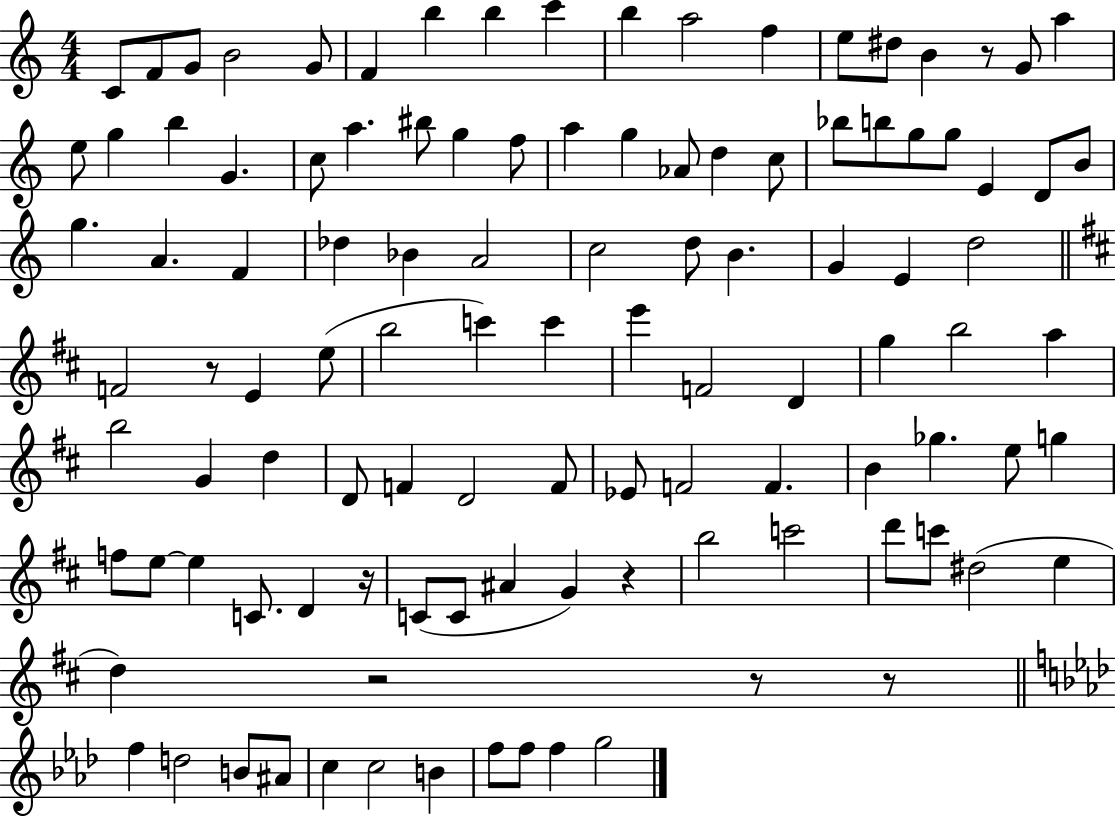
{
  \clef treble
  \numericTimeSignature
  \time 4/4
  \key c \major
  c'8 f'8 g'8 b'2 g'8 | f'4 b''4 b''4 c'''4 | b''4 a''2 f''4 | e''8 dis''8 b'4 r8 g'8 a''4 | \break e''8 g''4 b''4 g'4. | c''8 a''4. bis''8 g''4 f''8 | a''4 g''4 aes'8 d''4 c''8 | bes''8 b''8 g''8 g''8 e'4 d'8 b'8 | \break g''4. a'4. f'4 | des''4 bes'4 a'2 | c''2 d''8 b'4. | g'4 e'4 d''2 | \break \bar "||" \break \key d \major f'2 r8 e'4 e''8( | b''2 c'''4) c'''4 | e'''4 f'2 d'4 | g''4 b''2 a''4 | \break b''2 g'4 d''4 | d'8 f'4 d'2 f'8 | ees'8 f'2 f'4. | b'4 ges''4. e''8 g''4 | \break f''8 e''8~ e''4 c'8. d'4 r16 | c'8( c'8 ais'4 g'4) r4 | b''2 c'''2 | d'''8 c'''8 dis''2( e''4 | \break d''4) r2 r8 r8 | \bar "||" \break \key aes \major f''4 d''2 b'8 ais'8 | c''4 c''2 b'4 | f''8 f''8 f''4 g''2 | \bar "|."
}